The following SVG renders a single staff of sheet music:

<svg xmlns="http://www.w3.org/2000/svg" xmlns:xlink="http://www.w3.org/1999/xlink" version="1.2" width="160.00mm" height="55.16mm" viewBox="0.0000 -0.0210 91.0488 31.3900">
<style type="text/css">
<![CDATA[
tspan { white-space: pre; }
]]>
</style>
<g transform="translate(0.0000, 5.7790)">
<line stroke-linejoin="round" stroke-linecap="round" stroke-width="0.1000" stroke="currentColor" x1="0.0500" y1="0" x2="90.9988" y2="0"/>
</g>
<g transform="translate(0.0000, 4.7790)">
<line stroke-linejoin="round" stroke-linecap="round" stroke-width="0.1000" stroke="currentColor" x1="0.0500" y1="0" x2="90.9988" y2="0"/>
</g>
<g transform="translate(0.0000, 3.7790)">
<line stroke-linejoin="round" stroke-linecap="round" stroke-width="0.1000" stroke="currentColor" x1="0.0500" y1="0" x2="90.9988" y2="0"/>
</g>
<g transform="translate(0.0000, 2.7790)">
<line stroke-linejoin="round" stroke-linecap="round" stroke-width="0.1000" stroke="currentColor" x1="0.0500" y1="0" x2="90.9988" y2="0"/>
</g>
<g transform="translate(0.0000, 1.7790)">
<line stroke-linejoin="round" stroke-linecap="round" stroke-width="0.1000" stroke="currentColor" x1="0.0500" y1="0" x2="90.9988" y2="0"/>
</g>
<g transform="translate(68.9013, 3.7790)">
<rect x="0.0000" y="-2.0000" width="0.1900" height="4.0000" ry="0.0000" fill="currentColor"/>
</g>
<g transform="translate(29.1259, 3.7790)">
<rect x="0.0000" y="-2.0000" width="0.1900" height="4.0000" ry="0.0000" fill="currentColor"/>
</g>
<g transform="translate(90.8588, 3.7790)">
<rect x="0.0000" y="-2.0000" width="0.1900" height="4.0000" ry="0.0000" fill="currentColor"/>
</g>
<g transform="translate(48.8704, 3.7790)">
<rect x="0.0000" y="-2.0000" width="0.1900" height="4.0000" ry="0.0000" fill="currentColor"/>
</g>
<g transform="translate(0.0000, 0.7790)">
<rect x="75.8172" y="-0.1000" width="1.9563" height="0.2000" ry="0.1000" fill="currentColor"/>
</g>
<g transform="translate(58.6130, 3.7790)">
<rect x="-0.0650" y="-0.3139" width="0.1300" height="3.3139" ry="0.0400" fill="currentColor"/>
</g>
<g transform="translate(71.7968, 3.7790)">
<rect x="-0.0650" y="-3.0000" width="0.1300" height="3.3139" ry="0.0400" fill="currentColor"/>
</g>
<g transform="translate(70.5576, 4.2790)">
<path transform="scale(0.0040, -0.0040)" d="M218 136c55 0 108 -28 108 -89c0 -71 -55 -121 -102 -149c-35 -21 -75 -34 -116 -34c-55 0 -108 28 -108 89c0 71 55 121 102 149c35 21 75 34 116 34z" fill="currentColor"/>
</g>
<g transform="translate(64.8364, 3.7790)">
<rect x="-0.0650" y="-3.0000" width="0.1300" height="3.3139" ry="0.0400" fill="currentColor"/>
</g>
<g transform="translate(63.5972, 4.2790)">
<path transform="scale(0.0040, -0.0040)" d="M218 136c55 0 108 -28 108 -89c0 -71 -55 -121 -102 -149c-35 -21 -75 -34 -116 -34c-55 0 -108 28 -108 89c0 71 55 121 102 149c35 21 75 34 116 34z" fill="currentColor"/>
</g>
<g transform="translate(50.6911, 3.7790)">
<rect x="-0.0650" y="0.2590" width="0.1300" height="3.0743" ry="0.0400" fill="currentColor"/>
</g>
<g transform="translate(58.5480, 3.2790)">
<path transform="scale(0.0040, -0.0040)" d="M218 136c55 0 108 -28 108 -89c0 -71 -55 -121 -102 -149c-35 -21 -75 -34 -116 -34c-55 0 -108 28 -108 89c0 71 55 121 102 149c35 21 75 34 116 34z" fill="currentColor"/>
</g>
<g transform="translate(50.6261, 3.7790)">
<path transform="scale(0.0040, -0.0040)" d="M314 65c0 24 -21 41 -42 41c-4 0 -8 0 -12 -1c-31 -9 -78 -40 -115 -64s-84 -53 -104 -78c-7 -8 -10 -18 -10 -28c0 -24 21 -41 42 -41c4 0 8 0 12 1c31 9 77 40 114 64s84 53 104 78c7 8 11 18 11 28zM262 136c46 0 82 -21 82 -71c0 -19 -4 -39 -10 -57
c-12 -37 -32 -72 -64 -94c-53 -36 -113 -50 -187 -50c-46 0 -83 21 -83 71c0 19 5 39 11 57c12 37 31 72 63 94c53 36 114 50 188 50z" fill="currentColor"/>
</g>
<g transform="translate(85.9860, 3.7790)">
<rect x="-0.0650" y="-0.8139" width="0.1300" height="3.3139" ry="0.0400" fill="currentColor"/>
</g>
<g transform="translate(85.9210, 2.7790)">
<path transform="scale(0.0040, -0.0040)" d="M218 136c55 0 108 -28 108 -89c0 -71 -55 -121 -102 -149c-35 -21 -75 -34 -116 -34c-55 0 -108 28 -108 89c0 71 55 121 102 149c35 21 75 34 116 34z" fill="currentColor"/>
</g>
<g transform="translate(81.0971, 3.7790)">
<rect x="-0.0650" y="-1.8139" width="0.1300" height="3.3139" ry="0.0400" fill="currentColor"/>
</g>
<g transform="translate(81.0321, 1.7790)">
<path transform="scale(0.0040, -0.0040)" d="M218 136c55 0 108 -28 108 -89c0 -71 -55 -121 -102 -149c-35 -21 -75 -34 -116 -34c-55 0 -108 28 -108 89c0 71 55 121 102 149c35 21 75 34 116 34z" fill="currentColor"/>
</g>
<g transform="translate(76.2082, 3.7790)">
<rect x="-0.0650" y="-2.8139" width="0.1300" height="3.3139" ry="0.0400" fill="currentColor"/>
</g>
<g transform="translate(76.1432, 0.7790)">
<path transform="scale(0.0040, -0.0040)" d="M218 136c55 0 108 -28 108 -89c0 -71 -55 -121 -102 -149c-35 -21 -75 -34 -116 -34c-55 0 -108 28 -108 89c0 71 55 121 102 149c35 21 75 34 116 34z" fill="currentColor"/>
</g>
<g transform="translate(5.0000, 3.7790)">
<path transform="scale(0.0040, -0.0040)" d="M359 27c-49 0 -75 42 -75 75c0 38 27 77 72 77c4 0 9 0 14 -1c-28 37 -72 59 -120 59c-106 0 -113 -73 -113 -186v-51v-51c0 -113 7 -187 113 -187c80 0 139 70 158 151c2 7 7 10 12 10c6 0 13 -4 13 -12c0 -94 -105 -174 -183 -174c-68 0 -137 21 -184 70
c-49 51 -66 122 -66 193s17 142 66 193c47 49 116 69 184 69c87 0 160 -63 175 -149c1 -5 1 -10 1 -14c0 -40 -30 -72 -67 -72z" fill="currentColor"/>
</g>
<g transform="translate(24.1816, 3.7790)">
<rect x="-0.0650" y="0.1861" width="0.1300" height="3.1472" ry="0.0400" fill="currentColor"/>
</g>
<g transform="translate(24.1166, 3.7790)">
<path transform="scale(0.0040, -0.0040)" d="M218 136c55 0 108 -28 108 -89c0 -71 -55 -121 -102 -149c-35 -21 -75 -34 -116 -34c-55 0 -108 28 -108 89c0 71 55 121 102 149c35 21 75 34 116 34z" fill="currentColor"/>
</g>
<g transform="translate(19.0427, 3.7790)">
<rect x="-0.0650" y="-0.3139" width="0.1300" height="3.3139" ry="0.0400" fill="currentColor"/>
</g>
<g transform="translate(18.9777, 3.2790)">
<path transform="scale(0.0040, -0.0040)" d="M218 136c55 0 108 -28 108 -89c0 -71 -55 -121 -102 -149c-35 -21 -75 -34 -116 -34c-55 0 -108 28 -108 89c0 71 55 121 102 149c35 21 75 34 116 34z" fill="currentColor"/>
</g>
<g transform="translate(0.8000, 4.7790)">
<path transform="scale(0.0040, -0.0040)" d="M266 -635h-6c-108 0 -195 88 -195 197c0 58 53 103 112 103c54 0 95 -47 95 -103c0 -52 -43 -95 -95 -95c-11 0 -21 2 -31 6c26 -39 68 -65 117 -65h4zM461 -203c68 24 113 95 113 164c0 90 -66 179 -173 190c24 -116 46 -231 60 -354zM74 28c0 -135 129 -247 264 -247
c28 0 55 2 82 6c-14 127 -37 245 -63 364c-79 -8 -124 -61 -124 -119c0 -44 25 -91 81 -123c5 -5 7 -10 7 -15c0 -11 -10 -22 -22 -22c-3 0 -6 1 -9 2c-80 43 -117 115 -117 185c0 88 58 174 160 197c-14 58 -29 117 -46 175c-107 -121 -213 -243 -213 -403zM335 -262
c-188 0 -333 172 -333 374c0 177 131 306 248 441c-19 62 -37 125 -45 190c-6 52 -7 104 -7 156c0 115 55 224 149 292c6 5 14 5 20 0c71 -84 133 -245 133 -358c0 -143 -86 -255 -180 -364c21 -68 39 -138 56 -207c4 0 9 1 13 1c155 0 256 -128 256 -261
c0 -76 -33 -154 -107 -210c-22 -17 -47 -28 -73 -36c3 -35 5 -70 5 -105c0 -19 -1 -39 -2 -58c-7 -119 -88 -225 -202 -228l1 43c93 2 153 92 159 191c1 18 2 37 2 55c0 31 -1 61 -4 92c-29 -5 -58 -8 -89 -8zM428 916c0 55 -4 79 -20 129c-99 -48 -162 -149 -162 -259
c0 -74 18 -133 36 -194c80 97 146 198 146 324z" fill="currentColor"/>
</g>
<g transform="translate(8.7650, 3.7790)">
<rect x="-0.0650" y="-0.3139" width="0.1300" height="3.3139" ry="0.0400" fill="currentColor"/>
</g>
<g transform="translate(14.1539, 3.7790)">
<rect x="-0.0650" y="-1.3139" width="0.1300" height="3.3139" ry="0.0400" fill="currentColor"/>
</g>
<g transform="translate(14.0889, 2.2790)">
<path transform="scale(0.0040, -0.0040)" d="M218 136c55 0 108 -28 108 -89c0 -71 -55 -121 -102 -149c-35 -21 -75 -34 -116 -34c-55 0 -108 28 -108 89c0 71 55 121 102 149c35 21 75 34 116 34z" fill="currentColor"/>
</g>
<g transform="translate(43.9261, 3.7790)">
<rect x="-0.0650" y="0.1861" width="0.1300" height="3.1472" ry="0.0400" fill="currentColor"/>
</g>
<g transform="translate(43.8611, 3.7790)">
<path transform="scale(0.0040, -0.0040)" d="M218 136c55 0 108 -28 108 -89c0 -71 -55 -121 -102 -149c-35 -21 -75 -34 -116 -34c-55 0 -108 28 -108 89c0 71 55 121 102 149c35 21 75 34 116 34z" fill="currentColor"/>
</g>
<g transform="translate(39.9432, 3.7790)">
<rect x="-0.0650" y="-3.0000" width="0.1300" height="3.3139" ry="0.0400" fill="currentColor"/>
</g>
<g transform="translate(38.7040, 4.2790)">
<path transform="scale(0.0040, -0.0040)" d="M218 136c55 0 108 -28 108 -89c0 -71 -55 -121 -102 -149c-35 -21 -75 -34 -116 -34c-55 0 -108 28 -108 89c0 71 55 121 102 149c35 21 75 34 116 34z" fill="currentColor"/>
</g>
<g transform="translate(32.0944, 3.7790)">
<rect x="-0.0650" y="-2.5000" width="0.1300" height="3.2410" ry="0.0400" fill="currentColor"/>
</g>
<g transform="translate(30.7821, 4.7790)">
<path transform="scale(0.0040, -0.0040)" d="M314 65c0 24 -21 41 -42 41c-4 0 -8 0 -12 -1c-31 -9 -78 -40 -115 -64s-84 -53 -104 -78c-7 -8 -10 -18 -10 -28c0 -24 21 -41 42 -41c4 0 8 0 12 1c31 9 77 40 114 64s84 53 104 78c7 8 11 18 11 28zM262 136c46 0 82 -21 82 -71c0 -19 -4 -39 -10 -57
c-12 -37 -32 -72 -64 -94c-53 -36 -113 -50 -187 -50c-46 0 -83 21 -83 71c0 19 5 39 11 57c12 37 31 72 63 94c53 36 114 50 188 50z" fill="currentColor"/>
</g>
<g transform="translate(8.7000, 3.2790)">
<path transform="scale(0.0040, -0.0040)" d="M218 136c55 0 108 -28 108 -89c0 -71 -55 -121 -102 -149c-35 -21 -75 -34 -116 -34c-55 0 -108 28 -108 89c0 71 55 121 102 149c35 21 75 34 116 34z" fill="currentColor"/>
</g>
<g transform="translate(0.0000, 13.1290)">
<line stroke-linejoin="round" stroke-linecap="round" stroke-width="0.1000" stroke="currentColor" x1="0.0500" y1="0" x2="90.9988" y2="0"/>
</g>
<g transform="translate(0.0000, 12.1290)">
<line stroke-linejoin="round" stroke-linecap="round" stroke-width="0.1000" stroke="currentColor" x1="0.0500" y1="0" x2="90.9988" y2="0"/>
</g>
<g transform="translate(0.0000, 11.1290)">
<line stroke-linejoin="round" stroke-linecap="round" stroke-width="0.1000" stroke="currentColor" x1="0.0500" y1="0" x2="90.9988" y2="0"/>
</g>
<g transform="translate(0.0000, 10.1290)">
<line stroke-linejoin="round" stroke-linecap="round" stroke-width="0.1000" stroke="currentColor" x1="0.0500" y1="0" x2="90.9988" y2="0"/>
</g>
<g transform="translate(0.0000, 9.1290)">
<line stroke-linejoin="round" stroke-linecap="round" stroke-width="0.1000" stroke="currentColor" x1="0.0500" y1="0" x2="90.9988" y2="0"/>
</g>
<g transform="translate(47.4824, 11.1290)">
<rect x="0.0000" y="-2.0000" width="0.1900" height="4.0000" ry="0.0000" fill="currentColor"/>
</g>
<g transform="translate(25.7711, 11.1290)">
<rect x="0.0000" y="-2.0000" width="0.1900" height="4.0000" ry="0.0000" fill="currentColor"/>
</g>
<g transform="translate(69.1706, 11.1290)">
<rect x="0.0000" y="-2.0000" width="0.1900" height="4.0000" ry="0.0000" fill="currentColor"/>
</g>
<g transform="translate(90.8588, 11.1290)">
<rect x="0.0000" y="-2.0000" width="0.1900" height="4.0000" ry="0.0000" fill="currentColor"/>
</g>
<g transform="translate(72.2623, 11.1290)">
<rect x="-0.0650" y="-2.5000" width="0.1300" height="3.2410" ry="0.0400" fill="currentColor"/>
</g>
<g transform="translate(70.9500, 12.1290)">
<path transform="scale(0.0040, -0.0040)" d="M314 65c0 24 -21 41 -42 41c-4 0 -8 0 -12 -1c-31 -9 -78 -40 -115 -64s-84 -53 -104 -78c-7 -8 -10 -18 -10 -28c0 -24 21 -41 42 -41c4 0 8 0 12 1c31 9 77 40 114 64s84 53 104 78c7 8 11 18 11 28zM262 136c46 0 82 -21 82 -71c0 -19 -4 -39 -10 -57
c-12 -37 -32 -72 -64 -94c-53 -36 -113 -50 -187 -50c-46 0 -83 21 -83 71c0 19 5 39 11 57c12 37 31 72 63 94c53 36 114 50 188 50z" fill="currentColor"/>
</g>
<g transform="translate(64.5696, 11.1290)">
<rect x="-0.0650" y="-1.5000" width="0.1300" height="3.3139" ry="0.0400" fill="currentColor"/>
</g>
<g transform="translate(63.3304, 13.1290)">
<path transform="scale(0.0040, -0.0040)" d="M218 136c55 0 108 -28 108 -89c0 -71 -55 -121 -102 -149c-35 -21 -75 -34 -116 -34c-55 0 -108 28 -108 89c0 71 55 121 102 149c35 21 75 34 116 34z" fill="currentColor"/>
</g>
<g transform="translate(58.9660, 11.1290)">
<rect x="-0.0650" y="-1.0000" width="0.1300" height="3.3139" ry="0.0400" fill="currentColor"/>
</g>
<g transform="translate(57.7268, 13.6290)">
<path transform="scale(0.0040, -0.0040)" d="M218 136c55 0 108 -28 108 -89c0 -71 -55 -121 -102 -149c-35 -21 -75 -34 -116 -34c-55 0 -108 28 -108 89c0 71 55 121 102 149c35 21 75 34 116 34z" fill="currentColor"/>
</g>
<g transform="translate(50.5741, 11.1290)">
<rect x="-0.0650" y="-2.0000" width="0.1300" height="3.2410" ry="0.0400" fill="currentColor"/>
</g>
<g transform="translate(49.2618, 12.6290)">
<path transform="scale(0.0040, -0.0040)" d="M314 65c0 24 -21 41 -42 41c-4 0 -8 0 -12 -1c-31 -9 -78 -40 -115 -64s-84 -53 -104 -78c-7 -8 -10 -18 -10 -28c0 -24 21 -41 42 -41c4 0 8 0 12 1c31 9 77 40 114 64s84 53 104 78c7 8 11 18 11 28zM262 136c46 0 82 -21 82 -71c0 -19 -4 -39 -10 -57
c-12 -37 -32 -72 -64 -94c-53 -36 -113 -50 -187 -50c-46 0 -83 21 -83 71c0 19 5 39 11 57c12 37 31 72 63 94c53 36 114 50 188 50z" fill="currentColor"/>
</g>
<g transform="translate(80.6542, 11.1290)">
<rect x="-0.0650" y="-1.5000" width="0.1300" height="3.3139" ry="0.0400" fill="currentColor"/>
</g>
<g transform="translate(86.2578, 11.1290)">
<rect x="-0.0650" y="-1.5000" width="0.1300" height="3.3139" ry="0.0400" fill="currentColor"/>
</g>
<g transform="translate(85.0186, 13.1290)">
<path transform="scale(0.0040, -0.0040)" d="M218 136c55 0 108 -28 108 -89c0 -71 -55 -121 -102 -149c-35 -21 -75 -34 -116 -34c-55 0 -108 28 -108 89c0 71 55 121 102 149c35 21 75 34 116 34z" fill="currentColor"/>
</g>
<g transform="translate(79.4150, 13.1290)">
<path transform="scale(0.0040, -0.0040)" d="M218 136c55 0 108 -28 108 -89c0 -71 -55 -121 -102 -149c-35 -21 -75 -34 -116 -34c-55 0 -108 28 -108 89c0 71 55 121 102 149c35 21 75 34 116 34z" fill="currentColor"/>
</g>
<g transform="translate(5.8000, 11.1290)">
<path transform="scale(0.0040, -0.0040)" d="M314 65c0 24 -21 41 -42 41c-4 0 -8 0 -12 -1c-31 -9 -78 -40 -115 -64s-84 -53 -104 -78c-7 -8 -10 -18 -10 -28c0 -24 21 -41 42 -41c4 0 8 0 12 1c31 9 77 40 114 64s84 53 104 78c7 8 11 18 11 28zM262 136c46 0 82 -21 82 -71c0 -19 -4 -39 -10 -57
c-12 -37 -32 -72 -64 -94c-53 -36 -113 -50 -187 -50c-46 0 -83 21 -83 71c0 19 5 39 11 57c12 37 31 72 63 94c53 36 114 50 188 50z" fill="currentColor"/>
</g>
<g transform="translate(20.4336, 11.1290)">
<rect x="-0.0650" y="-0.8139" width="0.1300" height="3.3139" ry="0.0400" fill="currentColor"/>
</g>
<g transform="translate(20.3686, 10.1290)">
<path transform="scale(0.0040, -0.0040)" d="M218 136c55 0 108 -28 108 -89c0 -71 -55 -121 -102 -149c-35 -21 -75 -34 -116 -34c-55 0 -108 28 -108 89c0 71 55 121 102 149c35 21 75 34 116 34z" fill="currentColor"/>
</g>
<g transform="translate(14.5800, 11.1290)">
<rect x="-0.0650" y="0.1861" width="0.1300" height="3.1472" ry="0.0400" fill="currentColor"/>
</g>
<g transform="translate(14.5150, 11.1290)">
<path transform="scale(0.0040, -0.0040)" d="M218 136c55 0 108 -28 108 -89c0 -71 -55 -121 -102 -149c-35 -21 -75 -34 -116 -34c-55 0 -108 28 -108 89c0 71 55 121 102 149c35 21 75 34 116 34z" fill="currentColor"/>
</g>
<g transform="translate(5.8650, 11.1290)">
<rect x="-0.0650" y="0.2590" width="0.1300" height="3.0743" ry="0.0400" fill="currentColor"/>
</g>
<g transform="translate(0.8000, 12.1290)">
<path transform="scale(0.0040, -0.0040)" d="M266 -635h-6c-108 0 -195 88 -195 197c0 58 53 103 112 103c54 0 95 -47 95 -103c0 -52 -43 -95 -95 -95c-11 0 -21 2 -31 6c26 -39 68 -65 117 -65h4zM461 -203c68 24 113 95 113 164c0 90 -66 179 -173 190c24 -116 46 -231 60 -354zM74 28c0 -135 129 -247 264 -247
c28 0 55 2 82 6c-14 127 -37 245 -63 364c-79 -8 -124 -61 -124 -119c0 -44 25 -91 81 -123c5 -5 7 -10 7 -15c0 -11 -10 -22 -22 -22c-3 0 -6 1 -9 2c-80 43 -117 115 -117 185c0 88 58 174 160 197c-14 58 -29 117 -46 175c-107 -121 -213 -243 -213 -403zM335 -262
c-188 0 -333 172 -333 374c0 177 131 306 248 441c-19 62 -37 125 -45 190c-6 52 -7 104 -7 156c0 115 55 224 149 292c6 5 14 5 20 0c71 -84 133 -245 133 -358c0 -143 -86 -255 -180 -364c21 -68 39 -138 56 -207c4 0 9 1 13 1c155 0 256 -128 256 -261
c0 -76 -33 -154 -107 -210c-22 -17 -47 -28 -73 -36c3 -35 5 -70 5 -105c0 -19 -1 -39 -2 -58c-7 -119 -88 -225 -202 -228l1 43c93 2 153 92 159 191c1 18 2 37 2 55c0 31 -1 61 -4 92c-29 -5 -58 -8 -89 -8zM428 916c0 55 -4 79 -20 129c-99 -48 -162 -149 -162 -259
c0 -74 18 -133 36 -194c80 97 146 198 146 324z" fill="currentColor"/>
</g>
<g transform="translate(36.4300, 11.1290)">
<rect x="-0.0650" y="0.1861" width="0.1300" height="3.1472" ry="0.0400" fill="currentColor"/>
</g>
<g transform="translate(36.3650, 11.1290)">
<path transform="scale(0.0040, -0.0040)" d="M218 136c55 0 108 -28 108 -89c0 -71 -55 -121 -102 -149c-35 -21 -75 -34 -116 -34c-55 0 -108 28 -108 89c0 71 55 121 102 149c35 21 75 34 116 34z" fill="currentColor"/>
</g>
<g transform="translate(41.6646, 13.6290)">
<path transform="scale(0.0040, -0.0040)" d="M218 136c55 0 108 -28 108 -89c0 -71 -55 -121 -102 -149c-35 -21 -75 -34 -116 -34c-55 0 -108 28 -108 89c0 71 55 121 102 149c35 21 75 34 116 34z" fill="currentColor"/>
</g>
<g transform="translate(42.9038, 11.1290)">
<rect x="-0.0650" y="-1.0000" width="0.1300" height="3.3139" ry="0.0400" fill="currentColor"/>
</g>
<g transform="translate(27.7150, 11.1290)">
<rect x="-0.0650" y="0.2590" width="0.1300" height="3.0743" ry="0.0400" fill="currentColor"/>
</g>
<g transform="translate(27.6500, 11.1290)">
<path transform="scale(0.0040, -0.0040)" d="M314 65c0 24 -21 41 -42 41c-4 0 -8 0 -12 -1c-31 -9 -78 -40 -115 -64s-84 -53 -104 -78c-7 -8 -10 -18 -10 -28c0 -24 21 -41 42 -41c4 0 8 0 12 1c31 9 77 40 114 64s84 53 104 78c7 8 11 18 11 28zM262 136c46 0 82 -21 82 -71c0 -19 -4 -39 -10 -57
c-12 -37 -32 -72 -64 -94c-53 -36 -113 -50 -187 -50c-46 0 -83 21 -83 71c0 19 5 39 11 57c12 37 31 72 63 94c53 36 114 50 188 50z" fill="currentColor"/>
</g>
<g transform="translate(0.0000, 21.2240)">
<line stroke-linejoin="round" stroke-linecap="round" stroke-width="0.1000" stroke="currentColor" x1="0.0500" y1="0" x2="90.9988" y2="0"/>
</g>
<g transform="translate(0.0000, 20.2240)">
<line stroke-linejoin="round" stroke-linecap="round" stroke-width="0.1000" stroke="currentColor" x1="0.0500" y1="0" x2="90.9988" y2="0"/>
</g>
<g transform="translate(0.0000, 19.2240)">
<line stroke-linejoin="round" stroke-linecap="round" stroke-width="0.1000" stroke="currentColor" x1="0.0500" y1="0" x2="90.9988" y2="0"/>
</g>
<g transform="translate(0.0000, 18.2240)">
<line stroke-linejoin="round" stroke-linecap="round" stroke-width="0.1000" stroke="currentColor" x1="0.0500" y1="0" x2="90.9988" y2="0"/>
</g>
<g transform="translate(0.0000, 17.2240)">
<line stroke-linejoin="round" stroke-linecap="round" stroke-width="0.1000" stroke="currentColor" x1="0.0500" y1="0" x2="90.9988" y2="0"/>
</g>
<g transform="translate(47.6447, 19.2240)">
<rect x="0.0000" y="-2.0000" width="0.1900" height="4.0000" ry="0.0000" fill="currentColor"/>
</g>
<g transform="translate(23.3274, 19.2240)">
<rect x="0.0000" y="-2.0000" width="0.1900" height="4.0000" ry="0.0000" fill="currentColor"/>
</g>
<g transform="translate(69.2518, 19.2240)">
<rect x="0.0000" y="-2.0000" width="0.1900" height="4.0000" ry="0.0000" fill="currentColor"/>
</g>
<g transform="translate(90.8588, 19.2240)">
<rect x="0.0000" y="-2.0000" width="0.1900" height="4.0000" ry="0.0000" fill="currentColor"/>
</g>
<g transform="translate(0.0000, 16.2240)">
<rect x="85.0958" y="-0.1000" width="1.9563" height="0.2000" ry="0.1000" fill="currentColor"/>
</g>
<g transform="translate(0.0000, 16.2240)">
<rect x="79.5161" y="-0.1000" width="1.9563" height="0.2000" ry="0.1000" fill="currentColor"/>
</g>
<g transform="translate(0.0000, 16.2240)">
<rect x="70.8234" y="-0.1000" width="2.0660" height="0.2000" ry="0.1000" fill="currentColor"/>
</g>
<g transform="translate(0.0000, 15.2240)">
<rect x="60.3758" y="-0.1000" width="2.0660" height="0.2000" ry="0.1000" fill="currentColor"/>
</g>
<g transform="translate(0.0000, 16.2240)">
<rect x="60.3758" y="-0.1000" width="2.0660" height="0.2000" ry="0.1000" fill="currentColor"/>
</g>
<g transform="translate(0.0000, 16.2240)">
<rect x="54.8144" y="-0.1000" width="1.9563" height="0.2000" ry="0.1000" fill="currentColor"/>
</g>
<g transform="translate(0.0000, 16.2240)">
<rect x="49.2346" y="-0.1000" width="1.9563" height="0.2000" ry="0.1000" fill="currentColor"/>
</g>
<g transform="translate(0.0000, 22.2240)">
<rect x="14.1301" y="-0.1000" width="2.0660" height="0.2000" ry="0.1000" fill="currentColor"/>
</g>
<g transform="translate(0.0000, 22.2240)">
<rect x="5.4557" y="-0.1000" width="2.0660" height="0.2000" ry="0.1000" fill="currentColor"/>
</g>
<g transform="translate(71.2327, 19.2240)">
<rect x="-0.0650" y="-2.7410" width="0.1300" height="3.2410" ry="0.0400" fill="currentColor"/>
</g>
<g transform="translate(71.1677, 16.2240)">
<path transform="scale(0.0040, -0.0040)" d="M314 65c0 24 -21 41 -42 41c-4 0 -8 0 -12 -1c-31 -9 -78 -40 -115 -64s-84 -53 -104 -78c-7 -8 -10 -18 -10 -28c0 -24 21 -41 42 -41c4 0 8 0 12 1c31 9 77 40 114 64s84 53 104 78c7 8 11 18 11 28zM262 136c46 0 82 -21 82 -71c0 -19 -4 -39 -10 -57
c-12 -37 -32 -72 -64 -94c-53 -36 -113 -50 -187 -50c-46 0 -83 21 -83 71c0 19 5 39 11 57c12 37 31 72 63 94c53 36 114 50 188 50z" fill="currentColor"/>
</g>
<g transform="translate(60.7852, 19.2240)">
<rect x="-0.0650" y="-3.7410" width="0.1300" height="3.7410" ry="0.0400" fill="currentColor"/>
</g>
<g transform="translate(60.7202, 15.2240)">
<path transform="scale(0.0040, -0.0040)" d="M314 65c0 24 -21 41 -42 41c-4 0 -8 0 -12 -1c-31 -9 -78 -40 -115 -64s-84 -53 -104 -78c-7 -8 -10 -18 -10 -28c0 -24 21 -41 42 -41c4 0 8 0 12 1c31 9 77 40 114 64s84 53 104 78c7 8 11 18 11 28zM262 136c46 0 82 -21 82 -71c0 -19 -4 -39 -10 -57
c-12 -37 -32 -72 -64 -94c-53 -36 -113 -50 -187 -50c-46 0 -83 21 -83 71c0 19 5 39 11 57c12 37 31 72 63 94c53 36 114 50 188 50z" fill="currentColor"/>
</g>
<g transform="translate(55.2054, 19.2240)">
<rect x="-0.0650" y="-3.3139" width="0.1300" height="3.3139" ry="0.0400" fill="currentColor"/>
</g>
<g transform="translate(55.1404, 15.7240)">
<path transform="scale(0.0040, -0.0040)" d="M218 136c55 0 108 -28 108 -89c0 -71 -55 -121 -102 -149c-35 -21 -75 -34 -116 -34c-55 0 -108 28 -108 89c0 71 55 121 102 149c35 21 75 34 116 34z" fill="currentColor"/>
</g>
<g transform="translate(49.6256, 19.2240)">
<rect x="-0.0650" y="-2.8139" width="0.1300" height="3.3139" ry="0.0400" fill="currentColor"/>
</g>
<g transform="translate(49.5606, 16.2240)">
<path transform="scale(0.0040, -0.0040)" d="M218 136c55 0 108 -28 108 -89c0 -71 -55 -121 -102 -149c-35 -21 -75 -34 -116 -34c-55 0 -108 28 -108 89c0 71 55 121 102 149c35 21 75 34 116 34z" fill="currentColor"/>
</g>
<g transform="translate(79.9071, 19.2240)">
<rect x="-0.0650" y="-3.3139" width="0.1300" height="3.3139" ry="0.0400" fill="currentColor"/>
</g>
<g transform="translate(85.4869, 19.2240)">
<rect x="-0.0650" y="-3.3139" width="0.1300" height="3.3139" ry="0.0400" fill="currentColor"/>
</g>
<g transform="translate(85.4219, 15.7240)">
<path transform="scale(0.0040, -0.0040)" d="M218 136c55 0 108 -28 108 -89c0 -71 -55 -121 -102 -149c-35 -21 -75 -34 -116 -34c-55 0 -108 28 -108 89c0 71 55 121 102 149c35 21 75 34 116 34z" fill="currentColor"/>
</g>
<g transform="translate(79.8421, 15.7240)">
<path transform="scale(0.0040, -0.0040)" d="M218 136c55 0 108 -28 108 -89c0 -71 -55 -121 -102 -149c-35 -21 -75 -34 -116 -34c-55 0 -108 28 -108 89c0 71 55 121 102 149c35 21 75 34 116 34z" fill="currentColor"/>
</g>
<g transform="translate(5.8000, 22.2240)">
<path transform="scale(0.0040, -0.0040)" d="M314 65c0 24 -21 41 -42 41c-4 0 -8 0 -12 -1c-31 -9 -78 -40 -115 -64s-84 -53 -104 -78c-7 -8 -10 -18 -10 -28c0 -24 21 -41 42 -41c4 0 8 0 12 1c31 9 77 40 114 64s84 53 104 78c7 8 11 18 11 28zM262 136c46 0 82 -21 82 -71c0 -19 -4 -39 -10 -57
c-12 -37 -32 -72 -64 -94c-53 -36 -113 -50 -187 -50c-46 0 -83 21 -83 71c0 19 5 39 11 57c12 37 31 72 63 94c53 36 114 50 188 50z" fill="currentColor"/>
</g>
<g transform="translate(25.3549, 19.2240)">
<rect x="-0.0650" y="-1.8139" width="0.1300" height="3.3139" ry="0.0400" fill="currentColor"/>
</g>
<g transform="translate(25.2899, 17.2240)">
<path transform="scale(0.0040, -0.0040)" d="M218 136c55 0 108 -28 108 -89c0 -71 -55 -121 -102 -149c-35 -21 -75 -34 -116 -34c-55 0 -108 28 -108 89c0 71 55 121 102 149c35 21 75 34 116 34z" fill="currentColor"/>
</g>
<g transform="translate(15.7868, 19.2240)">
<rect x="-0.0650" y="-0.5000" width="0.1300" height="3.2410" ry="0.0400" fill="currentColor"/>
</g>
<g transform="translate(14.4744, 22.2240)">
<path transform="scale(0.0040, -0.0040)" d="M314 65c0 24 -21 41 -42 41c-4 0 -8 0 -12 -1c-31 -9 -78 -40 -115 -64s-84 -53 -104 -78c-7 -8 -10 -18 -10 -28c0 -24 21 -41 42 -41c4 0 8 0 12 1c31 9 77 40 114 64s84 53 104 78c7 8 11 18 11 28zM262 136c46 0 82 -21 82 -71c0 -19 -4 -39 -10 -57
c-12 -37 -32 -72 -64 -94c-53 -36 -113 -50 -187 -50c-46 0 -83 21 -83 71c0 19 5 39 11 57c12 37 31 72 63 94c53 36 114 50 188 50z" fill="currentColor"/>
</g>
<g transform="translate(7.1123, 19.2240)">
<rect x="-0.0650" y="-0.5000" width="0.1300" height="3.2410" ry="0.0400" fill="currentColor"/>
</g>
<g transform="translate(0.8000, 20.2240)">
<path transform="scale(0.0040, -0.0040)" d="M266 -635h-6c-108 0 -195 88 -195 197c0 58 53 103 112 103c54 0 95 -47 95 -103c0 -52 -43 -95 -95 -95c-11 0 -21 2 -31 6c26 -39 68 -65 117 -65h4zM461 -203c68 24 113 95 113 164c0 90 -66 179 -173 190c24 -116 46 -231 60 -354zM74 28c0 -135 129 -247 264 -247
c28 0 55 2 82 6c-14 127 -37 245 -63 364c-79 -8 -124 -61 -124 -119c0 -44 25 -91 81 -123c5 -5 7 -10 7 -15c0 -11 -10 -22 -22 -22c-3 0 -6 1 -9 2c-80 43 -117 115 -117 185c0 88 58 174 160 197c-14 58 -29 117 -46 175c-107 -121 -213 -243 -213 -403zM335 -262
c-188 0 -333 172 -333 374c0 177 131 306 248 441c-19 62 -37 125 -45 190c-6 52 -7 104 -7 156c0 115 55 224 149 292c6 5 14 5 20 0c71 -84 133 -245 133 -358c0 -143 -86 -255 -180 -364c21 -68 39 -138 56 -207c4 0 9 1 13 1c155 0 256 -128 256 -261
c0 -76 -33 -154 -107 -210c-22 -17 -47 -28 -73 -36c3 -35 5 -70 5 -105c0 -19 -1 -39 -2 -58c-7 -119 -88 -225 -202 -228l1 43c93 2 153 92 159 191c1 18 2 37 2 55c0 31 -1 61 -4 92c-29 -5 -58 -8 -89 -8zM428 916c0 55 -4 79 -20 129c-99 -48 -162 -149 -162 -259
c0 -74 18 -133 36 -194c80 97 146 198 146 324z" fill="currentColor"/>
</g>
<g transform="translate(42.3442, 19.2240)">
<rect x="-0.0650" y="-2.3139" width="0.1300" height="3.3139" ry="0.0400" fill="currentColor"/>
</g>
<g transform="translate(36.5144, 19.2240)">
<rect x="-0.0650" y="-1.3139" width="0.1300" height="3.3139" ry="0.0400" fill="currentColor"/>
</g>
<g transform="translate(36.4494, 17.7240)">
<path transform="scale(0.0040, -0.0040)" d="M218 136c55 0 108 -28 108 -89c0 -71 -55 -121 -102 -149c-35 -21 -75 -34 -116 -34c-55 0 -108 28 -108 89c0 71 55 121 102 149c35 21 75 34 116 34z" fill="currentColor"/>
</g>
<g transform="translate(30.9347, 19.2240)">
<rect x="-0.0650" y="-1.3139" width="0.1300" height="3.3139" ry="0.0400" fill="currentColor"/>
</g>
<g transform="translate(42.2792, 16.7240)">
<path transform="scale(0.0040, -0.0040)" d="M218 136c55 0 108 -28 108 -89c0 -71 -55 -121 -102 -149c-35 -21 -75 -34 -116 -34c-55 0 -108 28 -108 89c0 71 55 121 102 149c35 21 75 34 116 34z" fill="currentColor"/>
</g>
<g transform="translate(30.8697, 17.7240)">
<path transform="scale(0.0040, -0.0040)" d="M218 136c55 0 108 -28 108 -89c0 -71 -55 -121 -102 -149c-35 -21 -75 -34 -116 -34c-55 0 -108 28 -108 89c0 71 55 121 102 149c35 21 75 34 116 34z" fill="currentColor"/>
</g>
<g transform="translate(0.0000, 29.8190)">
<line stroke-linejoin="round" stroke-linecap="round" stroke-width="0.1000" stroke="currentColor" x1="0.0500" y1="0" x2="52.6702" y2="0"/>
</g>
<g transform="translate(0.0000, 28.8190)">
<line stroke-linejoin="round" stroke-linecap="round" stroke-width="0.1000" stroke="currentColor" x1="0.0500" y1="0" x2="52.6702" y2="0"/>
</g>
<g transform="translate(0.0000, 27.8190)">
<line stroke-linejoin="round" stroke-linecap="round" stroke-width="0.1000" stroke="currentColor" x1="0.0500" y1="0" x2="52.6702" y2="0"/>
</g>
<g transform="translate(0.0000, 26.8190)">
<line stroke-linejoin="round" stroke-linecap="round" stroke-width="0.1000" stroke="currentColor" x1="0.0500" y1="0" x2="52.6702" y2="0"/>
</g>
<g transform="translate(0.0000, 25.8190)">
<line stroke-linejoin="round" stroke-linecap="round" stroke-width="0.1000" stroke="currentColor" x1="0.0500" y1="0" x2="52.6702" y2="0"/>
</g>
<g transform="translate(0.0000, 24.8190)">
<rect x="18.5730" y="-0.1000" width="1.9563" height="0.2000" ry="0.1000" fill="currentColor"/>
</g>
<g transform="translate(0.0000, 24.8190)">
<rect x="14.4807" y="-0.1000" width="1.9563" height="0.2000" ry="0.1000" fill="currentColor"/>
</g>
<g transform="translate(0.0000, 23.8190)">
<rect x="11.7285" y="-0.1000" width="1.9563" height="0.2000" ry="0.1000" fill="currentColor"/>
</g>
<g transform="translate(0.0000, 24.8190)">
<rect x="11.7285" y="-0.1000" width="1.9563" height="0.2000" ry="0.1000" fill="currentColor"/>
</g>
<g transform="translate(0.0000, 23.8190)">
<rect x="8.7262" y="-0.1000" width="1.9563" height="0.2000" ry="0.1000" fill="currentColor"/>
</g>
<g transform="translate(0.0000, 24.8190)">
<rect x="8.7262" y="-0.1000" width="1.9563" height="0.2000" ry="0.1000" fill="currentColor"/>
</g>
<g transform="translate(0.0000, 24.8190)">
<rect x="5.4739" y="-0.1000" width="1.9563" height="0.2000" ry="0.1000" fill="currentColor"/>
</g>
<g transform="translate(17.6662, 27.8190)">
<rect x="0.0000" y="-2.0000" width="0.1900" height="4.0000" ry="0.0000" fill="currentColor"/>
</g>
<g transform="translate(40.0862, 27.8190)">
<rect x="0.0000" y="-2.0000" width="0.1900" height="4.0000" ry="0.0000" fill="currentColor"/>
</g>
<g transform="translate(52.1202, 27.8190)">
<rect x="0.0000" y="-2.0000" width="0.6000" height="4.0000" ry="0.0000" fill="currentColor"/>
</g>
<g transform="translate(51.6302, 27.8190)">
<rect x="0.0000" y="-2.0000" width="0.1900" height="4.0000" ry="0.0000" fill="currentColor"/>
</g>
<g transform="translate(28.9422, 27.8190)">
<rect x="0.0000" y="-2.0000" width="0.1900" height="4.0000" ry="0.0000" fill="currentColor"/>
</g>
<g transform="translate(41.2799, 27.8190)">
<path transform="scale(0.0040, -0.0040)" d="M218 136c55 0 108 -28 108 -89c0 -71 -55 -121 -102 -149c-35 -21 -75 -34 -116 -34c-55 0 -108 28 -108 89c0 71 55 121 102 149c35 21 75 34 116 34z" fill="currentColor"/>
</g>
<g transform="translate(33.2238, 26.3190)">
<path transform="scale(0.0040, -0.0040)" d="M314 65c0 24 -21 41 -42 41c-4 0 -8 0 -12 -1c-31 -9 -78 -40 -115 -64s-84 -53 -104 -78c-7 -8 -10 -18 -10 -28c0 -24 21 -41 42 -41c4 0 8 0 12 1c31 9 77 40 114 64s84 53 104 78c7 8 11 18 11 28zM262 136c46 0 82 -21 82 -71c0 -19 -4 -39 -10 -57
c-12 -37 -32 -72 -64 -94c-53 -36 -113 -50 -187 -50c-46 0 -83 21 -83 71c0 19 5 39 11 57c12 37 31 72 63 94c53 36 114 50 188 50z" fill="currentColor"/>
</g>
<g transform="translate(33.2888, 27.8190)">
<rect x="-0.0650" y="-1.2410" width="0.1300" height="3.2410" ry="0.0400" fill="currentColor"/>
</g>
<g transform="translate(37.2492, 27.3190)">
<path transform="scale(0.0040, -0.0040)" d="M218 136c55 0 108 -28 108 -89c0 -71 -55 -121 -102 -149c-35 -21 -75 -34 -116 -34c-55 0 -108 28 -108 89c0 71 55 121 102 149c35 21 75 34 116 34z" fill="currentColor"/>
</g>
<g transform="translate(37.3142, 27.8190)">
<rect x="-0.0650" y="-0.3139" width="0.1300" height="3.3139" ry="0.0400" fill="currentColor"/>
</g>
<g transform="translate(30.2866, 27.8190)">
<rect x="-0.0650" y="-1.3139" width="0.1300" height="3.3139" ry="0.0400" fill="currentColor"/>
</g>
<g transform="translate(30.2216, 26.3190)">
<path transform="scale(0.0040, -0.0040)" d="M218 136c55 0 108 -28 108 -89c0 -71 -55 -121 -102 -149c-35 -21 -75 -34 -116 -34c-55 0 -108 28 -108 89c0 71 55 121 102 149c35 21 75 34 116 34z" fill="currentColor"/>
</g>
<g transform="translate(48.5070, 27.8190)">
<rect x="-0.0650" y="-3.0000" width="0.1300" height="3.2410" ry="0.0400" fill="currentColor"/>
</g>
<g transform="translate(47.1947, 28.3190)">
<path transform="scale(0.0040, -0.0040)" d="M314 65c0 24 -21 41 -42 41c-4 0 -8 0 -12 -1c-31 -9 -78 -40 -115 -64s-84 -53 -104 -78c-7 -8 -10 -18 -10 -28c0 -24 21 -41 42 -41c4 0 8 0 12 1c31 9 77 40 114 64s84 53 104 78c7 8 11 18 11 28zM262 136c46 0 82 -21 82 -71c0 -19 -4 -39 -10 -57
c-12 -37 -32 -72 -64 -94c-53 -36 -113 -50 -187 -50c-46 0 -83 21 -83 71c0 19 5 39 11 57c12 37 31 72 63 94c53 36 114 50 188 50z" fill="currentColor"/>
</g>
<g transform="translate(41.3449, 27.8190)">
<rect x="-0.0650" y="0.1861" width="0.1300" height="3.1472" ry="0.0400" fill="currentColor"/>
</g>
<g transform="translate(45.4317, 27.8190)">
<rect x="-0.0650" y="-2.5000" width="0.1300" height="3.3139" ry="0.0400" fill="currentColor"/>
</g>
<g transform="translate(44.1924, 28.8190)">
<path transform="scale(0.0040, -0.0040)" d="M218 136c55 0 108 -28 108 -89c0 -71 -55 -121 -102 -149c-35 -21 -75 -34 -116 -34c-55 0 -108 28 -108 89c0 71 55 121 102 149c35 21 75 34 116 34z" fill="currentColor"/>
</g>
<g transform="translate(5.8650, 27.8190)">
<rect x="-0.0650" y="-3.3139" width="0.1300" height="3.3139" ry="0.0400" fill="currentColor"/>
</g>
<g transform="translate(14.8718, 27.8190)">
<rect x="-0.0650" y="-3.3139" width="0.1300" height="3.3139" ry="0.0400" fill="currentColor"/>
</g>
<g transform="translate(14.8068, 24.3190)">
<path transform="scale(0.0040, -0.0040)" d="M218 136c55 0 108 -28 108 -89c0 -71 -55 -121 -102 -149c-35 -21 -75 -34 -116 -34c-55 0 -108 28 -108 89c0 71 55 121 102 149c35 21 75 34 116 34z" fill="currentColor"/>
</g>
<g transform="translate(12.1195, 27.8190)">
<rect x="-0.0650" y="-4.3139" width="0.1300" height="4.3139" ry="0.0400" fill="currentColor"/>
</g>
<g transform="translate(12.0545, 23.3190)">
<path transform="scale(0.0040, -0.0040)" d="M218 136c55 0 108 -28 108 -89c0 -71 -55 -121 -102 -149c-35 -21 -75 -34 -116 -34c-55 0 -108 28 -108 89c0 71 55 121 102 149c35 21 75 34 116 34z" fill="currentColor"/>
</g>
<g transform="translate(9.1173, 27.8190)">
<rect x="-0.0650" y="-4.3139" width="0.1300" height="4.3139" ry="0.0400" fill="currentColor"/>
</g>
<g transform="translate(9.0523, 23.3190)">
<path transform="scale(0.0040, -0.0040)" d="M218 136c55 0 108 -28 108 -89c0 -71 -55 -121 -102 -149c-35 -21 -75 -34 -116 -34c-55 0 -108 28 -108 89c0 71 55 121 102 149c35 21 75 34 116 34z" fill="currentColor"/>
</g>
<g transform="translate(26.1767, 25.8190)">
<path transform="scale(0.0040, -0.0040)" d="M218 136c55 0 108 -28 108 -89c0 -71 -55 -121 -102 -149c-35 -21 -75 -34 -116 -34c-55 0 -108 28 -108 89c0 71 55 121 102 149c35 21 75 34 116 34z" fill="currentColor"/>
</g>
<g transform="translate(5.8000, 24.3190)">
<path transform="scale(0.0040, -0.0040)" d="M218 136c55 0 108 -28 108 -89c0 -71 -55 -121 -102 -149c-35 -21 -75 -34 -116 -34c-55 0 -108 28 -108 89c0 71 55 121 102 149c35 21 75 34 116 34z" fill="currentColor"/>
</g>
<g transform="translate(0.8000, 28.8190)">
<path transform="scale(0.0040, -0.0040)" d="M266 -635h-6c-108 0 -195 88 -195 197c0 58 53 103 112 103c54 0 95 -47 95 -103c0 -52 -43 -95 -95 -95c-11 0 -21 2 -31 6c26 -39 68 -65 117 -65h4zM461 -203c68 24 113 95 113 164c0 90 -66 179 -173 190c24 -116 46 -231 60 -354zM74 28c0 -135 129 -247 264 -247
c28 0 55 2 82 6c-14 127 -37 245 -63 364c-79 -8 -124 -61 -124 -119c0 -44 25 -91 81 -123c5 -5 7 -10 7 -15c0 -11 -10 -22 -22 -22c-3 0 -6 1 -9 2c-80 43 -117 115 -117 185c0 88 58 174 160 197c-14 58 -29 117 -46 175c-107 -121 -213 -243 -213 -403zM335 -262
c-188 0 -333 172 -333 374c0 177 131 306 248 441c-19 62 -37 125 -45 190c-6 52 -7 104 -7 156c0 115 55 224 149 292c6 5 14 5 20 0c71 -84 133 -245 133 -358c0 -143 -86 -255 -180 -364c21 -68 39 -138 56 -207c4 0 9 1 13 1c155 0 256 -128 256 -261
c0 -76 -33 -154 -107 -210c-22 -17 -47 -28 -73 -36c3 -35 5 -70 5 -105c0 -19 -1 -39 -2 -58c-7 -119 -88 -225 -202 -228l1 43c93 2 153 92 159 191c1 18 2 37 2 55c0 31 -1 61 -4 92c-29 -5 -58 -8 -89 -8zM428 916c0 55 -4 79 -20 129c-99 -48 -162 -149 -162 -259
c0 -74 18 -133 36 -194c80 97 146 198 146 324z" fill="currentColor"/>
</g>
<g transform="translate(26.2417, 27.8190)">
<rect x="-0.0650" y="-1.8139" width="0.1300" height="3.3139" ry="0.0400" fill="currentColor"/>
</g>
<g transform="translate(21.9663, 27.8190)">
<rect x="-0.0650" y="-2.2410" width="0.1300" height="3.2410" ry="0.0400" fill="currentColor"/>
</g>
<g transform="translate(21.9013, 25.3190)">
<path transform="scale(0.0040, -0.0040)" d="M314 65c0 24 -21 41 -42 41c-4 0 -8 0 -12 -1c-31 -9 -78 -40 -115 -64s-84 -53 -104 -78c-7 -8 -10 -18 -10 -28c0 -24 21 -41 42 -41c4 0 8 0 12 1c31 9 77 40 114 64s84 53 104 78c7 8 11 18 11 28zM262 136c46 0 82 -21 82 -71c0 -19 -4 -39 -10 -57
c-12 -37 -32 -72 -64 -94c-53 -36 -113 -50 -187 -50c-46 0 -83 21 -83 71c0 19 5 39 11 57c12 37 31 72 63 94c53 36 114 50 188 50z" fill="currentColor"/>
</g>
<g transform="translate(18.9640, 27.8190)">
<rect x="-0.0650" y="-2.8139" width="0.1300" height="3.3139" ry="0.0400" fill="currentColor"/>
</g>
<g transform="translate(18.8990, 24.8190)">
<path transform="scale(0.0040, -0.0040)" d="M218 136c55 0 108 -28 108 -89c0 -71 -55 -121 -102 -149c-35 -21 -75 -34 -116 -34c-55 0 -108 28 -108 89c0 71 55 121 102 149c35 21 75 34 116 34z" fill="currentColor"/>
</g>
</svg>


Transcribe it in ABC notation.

X:1
T:
M:C
L:1/8
K:C
c2 e2 c2 B2 | G4 A2 B2 | B4 c2 A2 | A2 a2 f2 d2 |
B4 B2 d2 | B4 B2 D2 | F4 D2 E2 | G4 E2 E2 |
C4 C4 | f2 e2 e2 g2 | a2 b2 c'4 | a4 b2 b2 |
b2 d'2 d'2 b2 | a2 g4 f2 | e2 e4 c2 | B2 G2 A4 |]